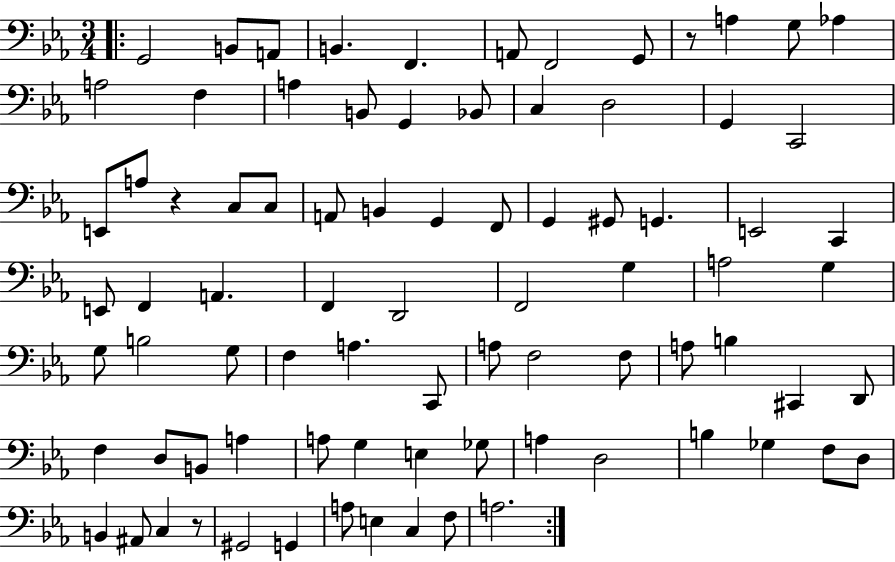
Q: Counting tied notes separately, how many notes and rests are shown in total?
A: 83